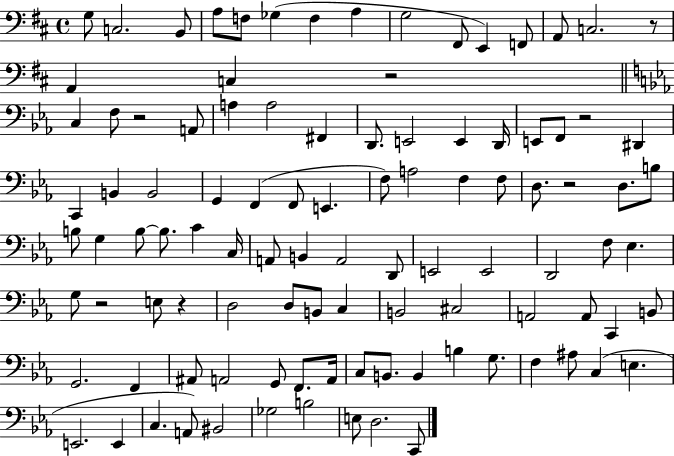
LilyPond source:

{
  \clef bass
  \time 4/4
  \defaultTimeSignature
  \key d \major
  g8 c2. b,8 | a8 f8 ges4( f4 a4 | g2 fis,8 e,4) f,8 | a,8 c2. r8 | \break a,4 c4 r2 | \bar "||" \break \key c \minor c4 f8 r2 a,8 | a4 a2 fis,4 | d,8. e,2 e,4 d,16 | e,8 f,8 r2 dis,4 | \break c,4 b,4 b,2 | g,4 f,4( f,8 e,4. | f8) a2 f4 f8 | d8. r2 d8. b8 | \break b8 g4 b8~ b8. c'4 c16 | a,8 b,4 a,2 d,8 | e,2 e,2 | d,2 f8 ees4. | \break g8 r2 e8 r4 | d2 d8 b,8 c4 | b,2 cis2 | a,2 a,8 c,4 b,8 | \break g,2. f,4 | ais,8 a,2 g,8 f,8. a,16 | c8 b,8. b,4 b4 g8. | f4 ais8 c4( e4. | \break e,2. e,4 | c4. a,8) bis,2 | ges2 b2 | e8 d2. c,8 | \break \bar "|."
}